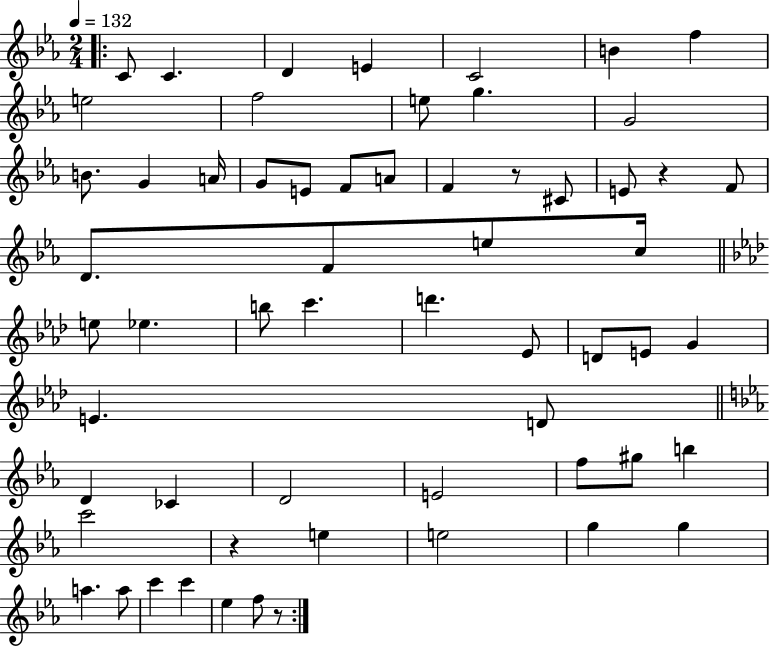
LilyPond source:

{
  \clef treble
  \numericTimeSignature
  \time 2/4
  \key ees \major
  \tempo 4 = 132
  \repeat volta 2 { \bar ".|:" c'8 c'4. | d'4 e'4 | c'2 | b'4 f''4 | \break e''2 | f''2 | e''8 g''4. | g'2 | \break b'8. g'4 a'16 | g'8 e'8 f'8 a'8 | f'4 r8 cis'8 | e'8 r4 f'8 | \break d'8. f'8 e''8 c''16 | \bar "||" \break \key f \minor e''8 ees''4. | b''8 c'''4. | d'''4. ees'8 | d'8 e'8 g'4 | \break e'4. d'8 | \bar "||" \break \key ees \major d'4 ces'4 | d'2 | e'2 | f''8 gis''8 b''4 | \break c'''2 | r4 e''4 | e''2 | g''4 g''4 | \break a''4. a''8 | c'''4 c'''4 | ees''4 f''8 r8 | }
}